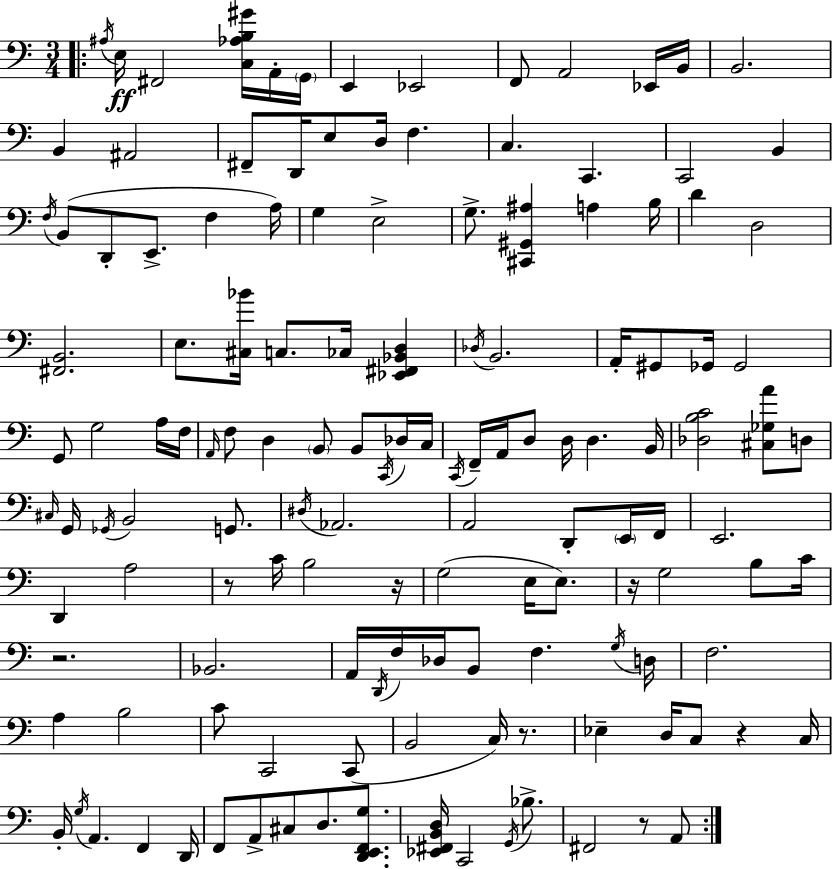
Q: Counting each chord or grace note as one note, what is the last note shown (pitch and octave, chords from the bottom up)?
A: A2